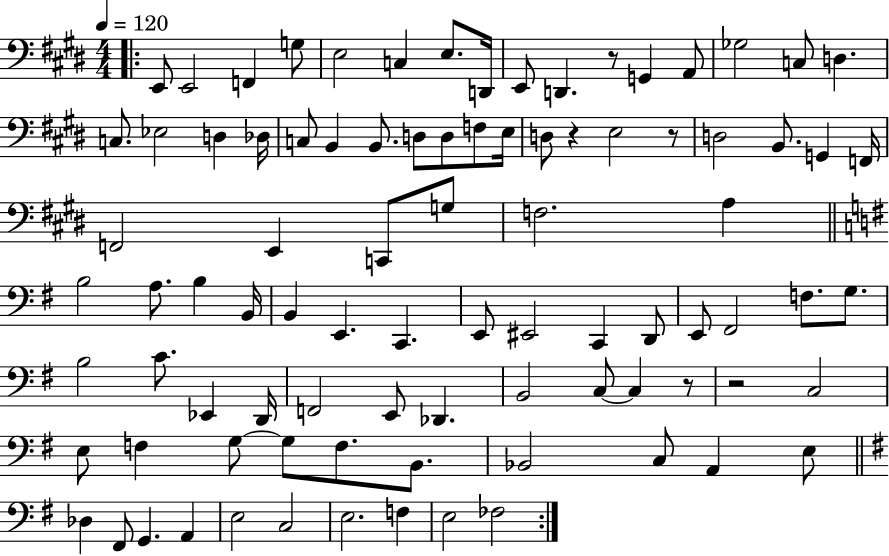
X:1
T:
M:4/4
L:1/8
Q:1/4=120
K:E clef=bass
|: E,, E,,4 =F,,2 =G, | E,4 =C,2 E,3/2 =D,,/2 | E,, =D,,3 z =G,,2 A,, | _G,4 =C, =D,3 |
=C,3/2 _E,4 =D,2 _D,/2 | =C, B,,2 B,,3/2 =D, =D, =F, E,/2 | =D, z2 E,4 z | =D,4 B,,3/2 =G,,2 =F,,/2 |
=F,,4 E,,2 =C,, =G, | =F,6 A,2 ||
K:G clef=bass
B,4 A,3/2 B,2 B,,/2 | B,,2 E,,3 C,,3 | E,, ^E,,4 C,,2 D,, | E,, F,,4 =F,3/2 G,3/2 |
B,4 C3/2 _E,,2 D,,/2 | =F,,4 E,, _D,,3 | B,,4 C,- C,2 z | z4 C,4 |
E, =F,2 G,- G, =F,3/2 B,,3/2 | _B,,4 C, A,,2 E, ||
K:G clef=bass
_D,2 F,, G,,3 A,,2 | E,4 C,4 | E,6 =F,2 | E,4 _F,4 :|